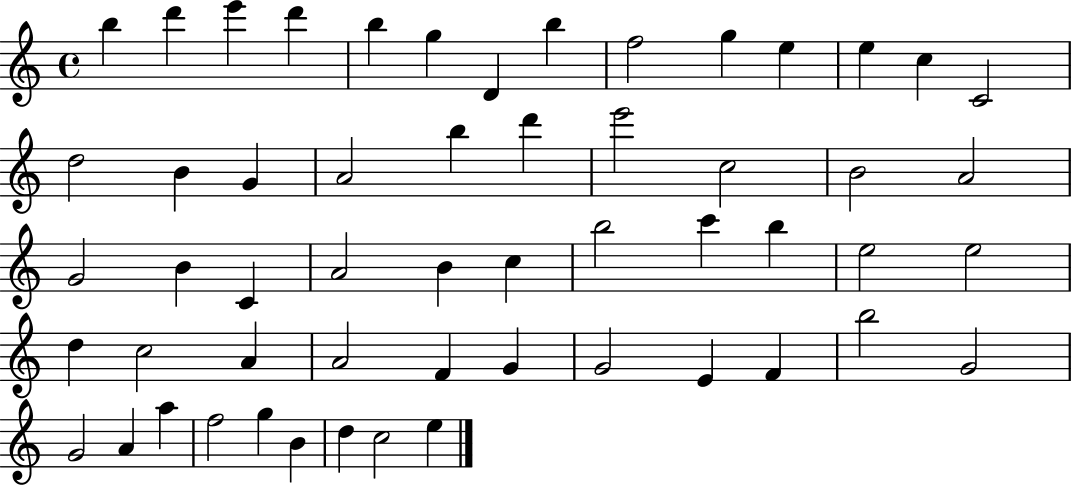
X:1
T:
M:C
L:1/8
K:C
b2 d'2 e'2 d'2 | b2 g2 D2 b2 | f4 g2 e2 | e2 c2 C4 |
d4 B2 G2 | A4 b2 d'2 | e'4 c4 | B4 A4 |
G4 B2 C2 | A4 B2 c2 | b4 c'2 b2 | e4 e4 |
d2 c4 A2 | A4 F2 G2 | G4 E2 F2 | b4 G4 |
G4 A2 a2 | f4 g2 B2 | d2 c4 e2 |]